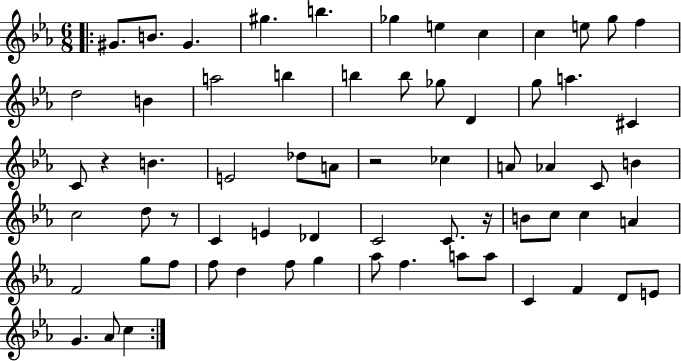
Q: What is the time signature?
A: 6/8